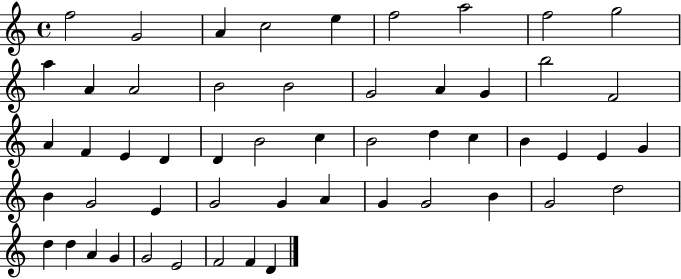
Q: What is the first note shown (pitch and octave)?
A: F5